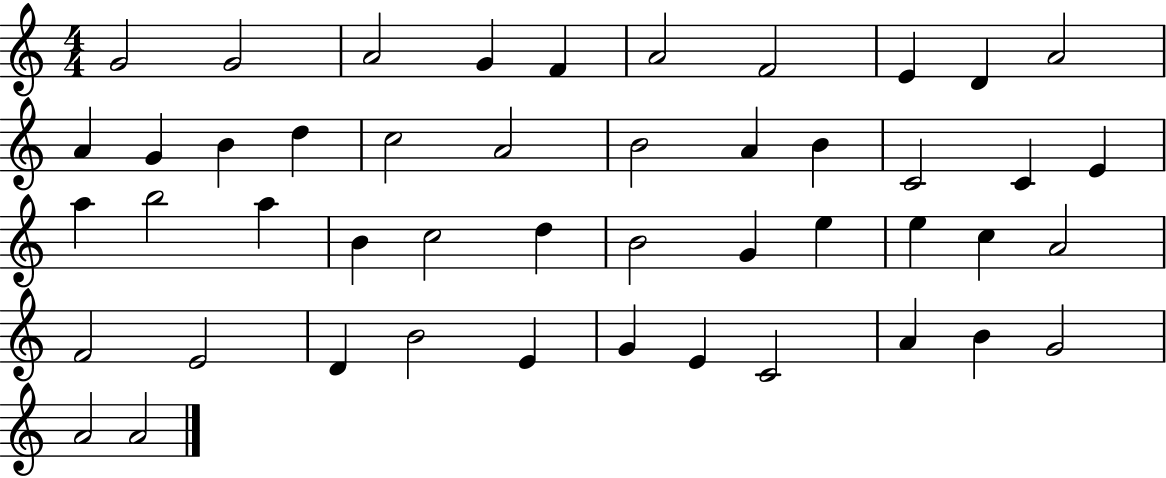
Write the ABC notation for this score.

X:1
T:
M:4/4
L:1/8
K:C
G4 G4 | A4 G2 F2 | A4 F4 | E2 D2 A4 |
A2 G2 B2 d2 | c4 A4 | B4 A2 B2 | C4 C2 E2 |
a2 b4 a2 | B2 c4 d2 | B4 G2 e2 | e2 c2 A4 |
F4 E4 | D2 B4 E2 | G2 E2 C4 | A2 B2 G4 |
A4 A4 |]